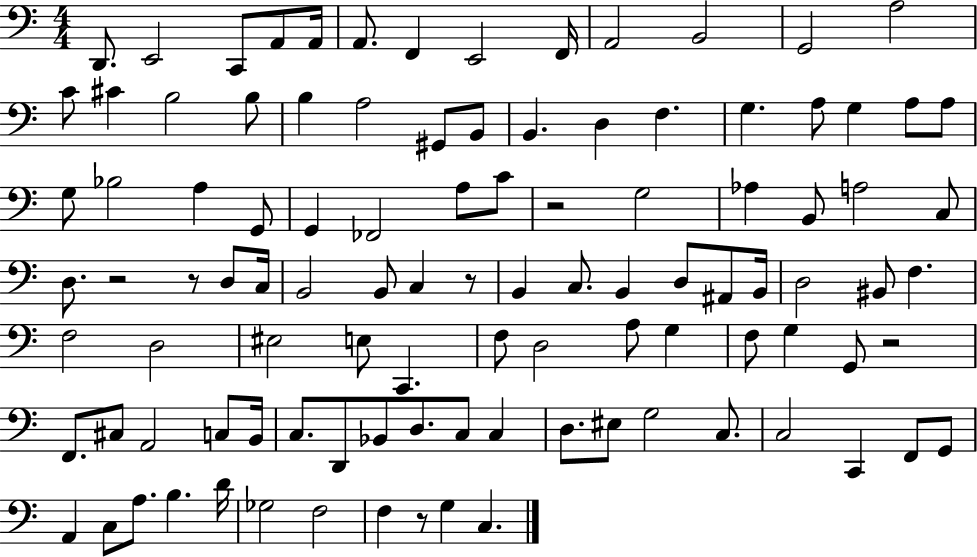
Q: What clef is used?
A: bass